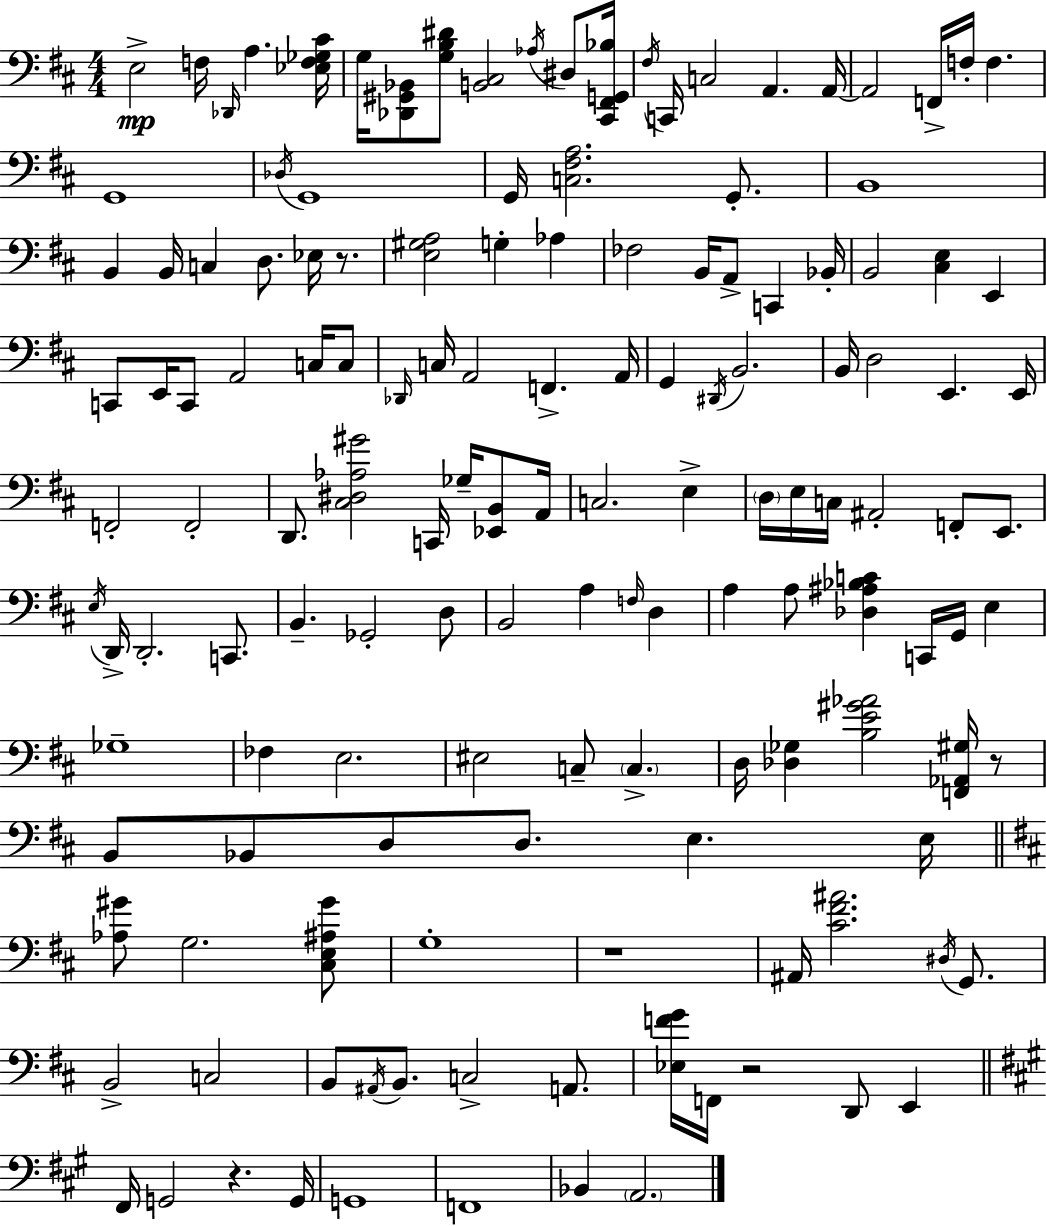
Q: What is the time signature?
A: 4/4